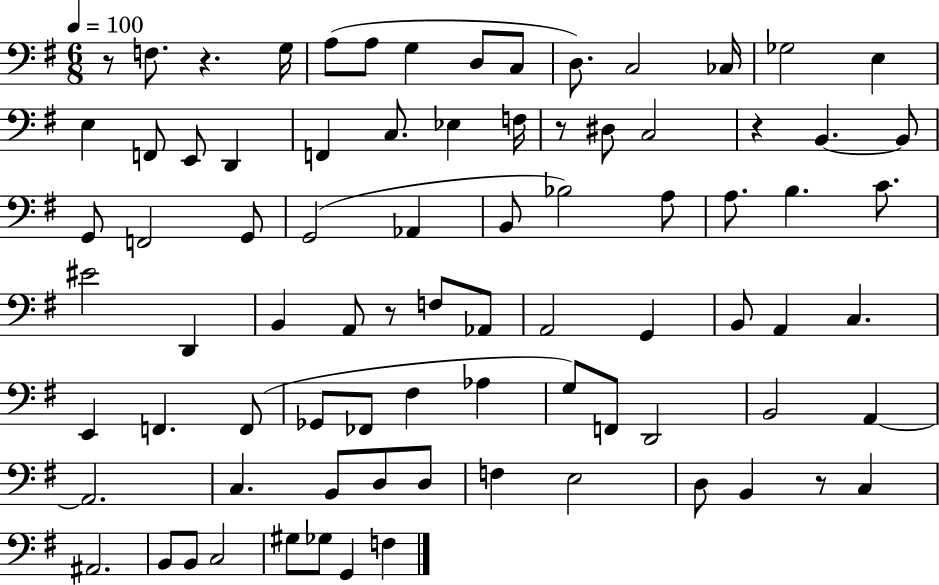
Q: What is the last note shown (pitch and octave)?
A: F3